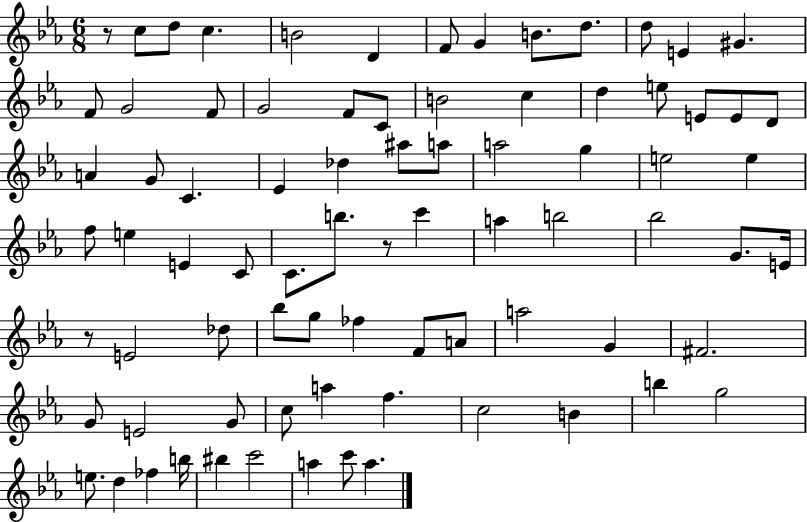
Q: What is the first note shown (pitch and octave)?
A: C5